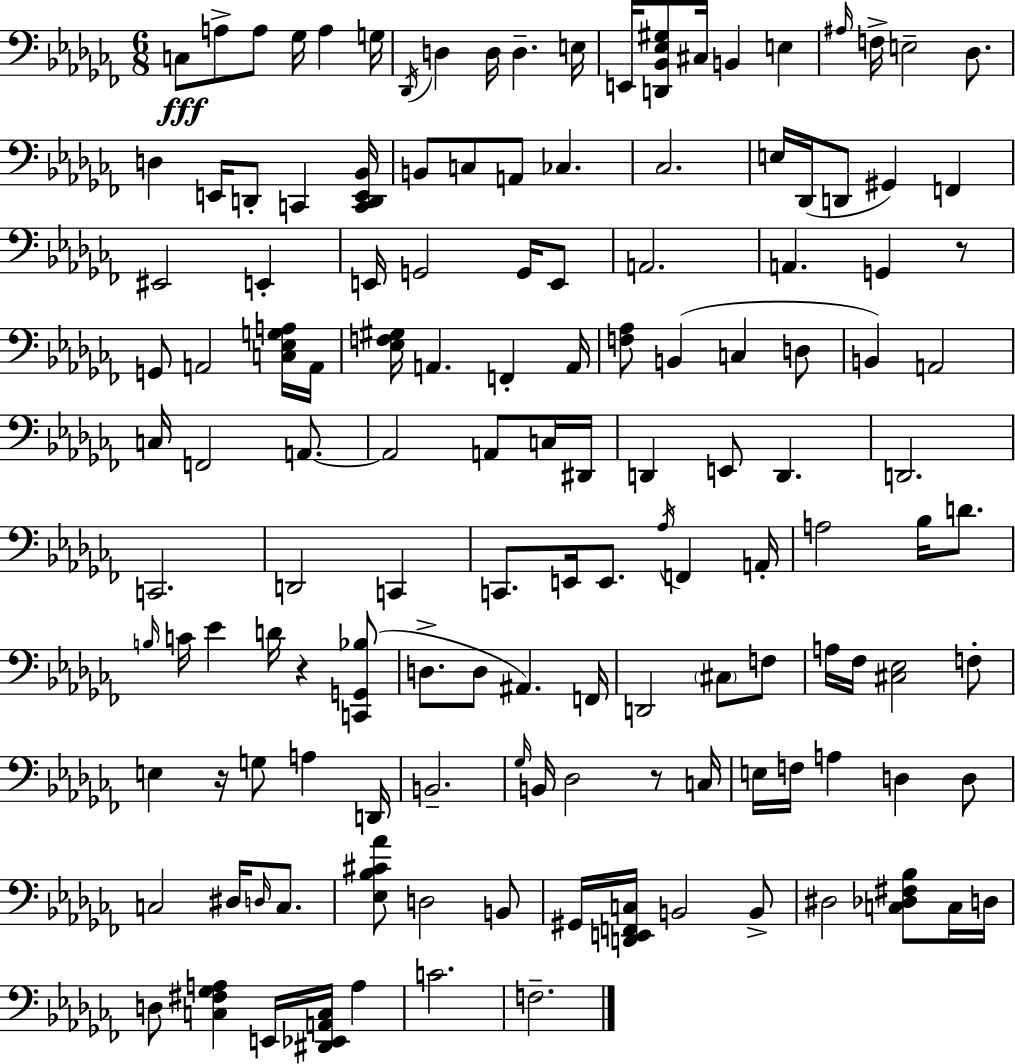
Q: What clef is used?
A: bass